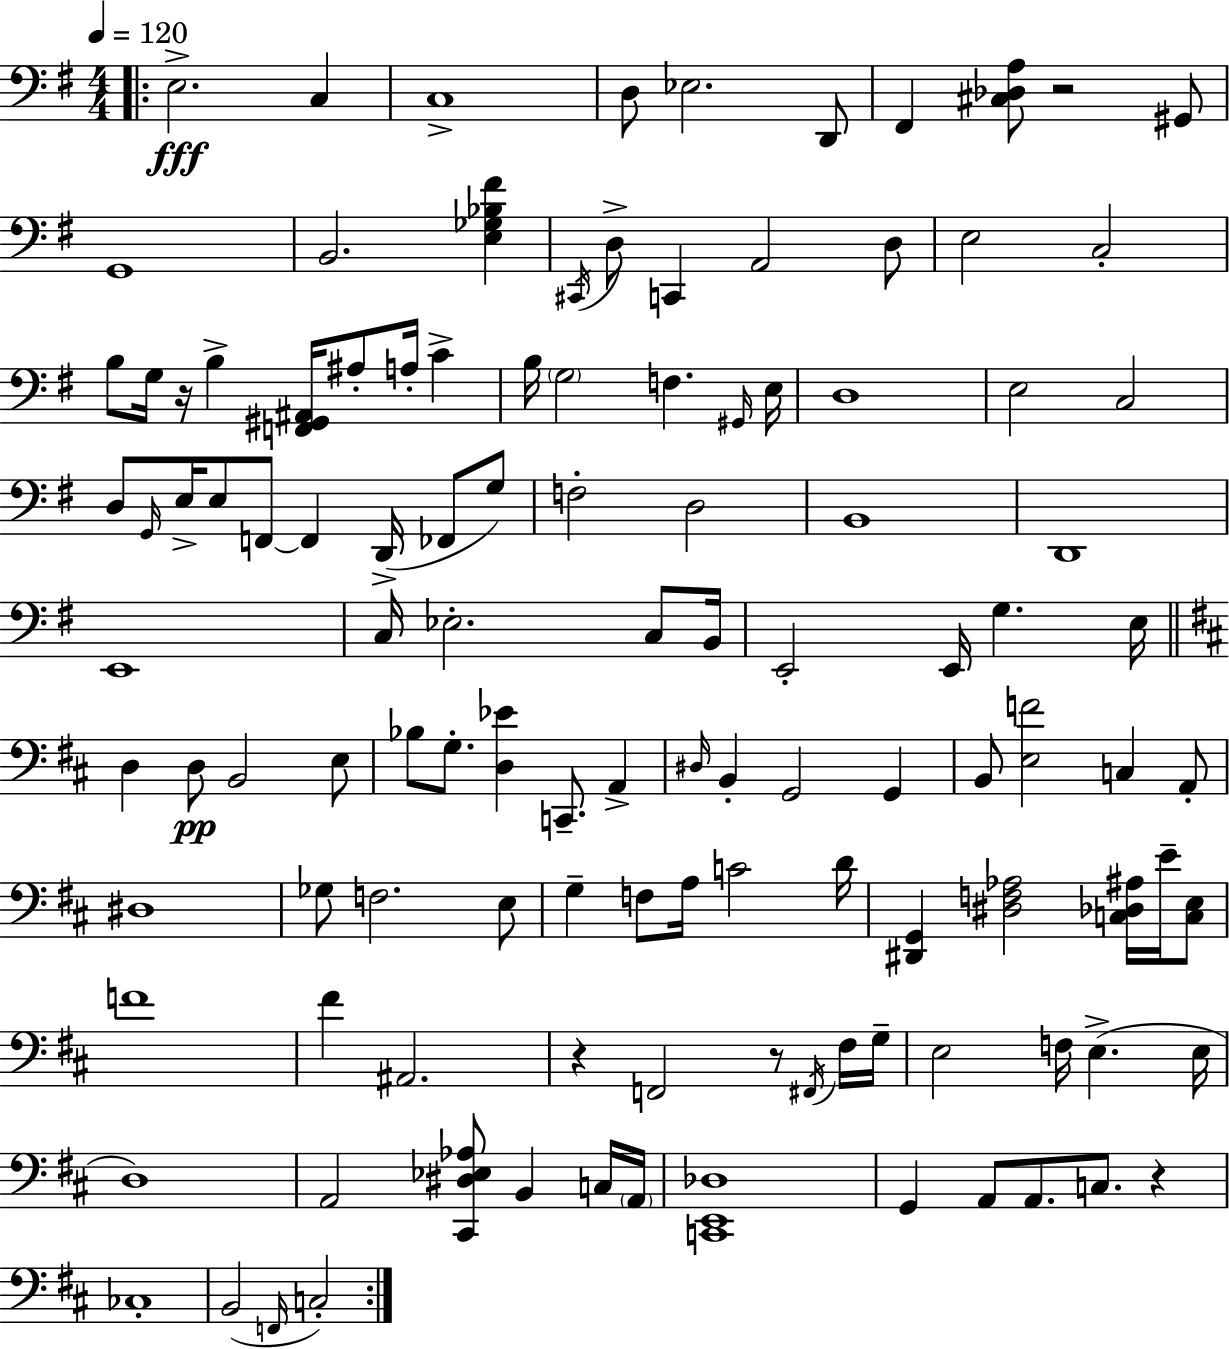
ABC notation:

X:1
T:
M:4/4
L:1/8
Q:1/4=120
K:Em clef=bass
|: !fff!!accent!E,6 C,2 | !accent!C,8 | D, _E,6 D,, | F,,2 [^C,_D,A,] z4 ^G,, |
G,,8 | B,,6 [E,_G,_B,F]2 | {/^C,,/2} !accent!D, =C,,2 A,,4 D, | E,4 .C,4 |
B, G,/2 z/2 !accent!B,2 [=F,,^G,,^A,,]/2 .^A, .=A,/2 !accent!C2 | B,/2 G,4 =F,3 {^G,,/2} E,/2 | D,8 | E,4 C,4 |
D, {G,,/2} !accent!E,/2 E, =F,,- =F,,2 (!accent!D,,/2 _F,, G,) | .=F,4 D,4 | B,,8 | D,,8 |
E,,8 | C,/2 ._E,6 C, B,,/2 | .E,,4 E,,/2 G,3 E,/2 ||
K:D clef=bass
D,2 !pp!D, B,,4 E, | _B, .G,3/2 [D,_E]2 !tenuto!=C,,3/2 !accent!A,,2 | {^D,/2} .B,,2 G,,4 G,,2 | B,, [E,=F]4 =C,2 .A,, |
^D,8 | _G, =F,6 E, | !tenuto!G,2 =F, A,/2 =C4 D/2 | [^D,,G,,]2 [^D,=F,_A,]4 [=C,_D,^A,]/2 !tenuto!E/2 [=C,E,] |
=F8 | F2 ^A,,6 | z2 =F,,4 z {/^F,,/2} ^F,/2 !tenuto!G,/2 | E,4 =F,/2 (!accent!E,3 E,/2 |
D,8) | A,,4 [C,,^D,_E,_A,] B,,2 =C,/2 =A,,/2 | [=C,,E,,_D,]8 | G,,2 A,, A,,3/2 =C,3/2 z2 |
._C,8 | (B,,4 {=F,,/2} .=C,4) :|